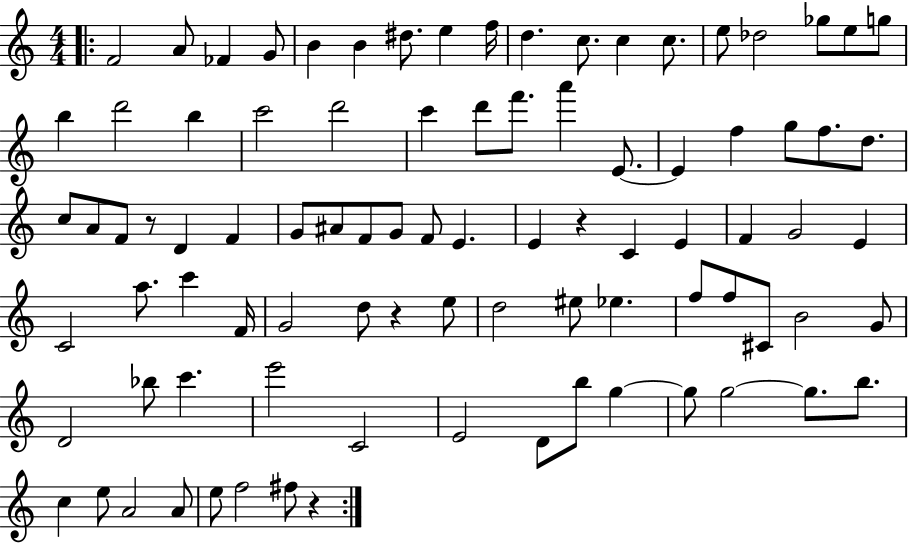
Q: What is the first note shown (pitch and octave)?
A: F4